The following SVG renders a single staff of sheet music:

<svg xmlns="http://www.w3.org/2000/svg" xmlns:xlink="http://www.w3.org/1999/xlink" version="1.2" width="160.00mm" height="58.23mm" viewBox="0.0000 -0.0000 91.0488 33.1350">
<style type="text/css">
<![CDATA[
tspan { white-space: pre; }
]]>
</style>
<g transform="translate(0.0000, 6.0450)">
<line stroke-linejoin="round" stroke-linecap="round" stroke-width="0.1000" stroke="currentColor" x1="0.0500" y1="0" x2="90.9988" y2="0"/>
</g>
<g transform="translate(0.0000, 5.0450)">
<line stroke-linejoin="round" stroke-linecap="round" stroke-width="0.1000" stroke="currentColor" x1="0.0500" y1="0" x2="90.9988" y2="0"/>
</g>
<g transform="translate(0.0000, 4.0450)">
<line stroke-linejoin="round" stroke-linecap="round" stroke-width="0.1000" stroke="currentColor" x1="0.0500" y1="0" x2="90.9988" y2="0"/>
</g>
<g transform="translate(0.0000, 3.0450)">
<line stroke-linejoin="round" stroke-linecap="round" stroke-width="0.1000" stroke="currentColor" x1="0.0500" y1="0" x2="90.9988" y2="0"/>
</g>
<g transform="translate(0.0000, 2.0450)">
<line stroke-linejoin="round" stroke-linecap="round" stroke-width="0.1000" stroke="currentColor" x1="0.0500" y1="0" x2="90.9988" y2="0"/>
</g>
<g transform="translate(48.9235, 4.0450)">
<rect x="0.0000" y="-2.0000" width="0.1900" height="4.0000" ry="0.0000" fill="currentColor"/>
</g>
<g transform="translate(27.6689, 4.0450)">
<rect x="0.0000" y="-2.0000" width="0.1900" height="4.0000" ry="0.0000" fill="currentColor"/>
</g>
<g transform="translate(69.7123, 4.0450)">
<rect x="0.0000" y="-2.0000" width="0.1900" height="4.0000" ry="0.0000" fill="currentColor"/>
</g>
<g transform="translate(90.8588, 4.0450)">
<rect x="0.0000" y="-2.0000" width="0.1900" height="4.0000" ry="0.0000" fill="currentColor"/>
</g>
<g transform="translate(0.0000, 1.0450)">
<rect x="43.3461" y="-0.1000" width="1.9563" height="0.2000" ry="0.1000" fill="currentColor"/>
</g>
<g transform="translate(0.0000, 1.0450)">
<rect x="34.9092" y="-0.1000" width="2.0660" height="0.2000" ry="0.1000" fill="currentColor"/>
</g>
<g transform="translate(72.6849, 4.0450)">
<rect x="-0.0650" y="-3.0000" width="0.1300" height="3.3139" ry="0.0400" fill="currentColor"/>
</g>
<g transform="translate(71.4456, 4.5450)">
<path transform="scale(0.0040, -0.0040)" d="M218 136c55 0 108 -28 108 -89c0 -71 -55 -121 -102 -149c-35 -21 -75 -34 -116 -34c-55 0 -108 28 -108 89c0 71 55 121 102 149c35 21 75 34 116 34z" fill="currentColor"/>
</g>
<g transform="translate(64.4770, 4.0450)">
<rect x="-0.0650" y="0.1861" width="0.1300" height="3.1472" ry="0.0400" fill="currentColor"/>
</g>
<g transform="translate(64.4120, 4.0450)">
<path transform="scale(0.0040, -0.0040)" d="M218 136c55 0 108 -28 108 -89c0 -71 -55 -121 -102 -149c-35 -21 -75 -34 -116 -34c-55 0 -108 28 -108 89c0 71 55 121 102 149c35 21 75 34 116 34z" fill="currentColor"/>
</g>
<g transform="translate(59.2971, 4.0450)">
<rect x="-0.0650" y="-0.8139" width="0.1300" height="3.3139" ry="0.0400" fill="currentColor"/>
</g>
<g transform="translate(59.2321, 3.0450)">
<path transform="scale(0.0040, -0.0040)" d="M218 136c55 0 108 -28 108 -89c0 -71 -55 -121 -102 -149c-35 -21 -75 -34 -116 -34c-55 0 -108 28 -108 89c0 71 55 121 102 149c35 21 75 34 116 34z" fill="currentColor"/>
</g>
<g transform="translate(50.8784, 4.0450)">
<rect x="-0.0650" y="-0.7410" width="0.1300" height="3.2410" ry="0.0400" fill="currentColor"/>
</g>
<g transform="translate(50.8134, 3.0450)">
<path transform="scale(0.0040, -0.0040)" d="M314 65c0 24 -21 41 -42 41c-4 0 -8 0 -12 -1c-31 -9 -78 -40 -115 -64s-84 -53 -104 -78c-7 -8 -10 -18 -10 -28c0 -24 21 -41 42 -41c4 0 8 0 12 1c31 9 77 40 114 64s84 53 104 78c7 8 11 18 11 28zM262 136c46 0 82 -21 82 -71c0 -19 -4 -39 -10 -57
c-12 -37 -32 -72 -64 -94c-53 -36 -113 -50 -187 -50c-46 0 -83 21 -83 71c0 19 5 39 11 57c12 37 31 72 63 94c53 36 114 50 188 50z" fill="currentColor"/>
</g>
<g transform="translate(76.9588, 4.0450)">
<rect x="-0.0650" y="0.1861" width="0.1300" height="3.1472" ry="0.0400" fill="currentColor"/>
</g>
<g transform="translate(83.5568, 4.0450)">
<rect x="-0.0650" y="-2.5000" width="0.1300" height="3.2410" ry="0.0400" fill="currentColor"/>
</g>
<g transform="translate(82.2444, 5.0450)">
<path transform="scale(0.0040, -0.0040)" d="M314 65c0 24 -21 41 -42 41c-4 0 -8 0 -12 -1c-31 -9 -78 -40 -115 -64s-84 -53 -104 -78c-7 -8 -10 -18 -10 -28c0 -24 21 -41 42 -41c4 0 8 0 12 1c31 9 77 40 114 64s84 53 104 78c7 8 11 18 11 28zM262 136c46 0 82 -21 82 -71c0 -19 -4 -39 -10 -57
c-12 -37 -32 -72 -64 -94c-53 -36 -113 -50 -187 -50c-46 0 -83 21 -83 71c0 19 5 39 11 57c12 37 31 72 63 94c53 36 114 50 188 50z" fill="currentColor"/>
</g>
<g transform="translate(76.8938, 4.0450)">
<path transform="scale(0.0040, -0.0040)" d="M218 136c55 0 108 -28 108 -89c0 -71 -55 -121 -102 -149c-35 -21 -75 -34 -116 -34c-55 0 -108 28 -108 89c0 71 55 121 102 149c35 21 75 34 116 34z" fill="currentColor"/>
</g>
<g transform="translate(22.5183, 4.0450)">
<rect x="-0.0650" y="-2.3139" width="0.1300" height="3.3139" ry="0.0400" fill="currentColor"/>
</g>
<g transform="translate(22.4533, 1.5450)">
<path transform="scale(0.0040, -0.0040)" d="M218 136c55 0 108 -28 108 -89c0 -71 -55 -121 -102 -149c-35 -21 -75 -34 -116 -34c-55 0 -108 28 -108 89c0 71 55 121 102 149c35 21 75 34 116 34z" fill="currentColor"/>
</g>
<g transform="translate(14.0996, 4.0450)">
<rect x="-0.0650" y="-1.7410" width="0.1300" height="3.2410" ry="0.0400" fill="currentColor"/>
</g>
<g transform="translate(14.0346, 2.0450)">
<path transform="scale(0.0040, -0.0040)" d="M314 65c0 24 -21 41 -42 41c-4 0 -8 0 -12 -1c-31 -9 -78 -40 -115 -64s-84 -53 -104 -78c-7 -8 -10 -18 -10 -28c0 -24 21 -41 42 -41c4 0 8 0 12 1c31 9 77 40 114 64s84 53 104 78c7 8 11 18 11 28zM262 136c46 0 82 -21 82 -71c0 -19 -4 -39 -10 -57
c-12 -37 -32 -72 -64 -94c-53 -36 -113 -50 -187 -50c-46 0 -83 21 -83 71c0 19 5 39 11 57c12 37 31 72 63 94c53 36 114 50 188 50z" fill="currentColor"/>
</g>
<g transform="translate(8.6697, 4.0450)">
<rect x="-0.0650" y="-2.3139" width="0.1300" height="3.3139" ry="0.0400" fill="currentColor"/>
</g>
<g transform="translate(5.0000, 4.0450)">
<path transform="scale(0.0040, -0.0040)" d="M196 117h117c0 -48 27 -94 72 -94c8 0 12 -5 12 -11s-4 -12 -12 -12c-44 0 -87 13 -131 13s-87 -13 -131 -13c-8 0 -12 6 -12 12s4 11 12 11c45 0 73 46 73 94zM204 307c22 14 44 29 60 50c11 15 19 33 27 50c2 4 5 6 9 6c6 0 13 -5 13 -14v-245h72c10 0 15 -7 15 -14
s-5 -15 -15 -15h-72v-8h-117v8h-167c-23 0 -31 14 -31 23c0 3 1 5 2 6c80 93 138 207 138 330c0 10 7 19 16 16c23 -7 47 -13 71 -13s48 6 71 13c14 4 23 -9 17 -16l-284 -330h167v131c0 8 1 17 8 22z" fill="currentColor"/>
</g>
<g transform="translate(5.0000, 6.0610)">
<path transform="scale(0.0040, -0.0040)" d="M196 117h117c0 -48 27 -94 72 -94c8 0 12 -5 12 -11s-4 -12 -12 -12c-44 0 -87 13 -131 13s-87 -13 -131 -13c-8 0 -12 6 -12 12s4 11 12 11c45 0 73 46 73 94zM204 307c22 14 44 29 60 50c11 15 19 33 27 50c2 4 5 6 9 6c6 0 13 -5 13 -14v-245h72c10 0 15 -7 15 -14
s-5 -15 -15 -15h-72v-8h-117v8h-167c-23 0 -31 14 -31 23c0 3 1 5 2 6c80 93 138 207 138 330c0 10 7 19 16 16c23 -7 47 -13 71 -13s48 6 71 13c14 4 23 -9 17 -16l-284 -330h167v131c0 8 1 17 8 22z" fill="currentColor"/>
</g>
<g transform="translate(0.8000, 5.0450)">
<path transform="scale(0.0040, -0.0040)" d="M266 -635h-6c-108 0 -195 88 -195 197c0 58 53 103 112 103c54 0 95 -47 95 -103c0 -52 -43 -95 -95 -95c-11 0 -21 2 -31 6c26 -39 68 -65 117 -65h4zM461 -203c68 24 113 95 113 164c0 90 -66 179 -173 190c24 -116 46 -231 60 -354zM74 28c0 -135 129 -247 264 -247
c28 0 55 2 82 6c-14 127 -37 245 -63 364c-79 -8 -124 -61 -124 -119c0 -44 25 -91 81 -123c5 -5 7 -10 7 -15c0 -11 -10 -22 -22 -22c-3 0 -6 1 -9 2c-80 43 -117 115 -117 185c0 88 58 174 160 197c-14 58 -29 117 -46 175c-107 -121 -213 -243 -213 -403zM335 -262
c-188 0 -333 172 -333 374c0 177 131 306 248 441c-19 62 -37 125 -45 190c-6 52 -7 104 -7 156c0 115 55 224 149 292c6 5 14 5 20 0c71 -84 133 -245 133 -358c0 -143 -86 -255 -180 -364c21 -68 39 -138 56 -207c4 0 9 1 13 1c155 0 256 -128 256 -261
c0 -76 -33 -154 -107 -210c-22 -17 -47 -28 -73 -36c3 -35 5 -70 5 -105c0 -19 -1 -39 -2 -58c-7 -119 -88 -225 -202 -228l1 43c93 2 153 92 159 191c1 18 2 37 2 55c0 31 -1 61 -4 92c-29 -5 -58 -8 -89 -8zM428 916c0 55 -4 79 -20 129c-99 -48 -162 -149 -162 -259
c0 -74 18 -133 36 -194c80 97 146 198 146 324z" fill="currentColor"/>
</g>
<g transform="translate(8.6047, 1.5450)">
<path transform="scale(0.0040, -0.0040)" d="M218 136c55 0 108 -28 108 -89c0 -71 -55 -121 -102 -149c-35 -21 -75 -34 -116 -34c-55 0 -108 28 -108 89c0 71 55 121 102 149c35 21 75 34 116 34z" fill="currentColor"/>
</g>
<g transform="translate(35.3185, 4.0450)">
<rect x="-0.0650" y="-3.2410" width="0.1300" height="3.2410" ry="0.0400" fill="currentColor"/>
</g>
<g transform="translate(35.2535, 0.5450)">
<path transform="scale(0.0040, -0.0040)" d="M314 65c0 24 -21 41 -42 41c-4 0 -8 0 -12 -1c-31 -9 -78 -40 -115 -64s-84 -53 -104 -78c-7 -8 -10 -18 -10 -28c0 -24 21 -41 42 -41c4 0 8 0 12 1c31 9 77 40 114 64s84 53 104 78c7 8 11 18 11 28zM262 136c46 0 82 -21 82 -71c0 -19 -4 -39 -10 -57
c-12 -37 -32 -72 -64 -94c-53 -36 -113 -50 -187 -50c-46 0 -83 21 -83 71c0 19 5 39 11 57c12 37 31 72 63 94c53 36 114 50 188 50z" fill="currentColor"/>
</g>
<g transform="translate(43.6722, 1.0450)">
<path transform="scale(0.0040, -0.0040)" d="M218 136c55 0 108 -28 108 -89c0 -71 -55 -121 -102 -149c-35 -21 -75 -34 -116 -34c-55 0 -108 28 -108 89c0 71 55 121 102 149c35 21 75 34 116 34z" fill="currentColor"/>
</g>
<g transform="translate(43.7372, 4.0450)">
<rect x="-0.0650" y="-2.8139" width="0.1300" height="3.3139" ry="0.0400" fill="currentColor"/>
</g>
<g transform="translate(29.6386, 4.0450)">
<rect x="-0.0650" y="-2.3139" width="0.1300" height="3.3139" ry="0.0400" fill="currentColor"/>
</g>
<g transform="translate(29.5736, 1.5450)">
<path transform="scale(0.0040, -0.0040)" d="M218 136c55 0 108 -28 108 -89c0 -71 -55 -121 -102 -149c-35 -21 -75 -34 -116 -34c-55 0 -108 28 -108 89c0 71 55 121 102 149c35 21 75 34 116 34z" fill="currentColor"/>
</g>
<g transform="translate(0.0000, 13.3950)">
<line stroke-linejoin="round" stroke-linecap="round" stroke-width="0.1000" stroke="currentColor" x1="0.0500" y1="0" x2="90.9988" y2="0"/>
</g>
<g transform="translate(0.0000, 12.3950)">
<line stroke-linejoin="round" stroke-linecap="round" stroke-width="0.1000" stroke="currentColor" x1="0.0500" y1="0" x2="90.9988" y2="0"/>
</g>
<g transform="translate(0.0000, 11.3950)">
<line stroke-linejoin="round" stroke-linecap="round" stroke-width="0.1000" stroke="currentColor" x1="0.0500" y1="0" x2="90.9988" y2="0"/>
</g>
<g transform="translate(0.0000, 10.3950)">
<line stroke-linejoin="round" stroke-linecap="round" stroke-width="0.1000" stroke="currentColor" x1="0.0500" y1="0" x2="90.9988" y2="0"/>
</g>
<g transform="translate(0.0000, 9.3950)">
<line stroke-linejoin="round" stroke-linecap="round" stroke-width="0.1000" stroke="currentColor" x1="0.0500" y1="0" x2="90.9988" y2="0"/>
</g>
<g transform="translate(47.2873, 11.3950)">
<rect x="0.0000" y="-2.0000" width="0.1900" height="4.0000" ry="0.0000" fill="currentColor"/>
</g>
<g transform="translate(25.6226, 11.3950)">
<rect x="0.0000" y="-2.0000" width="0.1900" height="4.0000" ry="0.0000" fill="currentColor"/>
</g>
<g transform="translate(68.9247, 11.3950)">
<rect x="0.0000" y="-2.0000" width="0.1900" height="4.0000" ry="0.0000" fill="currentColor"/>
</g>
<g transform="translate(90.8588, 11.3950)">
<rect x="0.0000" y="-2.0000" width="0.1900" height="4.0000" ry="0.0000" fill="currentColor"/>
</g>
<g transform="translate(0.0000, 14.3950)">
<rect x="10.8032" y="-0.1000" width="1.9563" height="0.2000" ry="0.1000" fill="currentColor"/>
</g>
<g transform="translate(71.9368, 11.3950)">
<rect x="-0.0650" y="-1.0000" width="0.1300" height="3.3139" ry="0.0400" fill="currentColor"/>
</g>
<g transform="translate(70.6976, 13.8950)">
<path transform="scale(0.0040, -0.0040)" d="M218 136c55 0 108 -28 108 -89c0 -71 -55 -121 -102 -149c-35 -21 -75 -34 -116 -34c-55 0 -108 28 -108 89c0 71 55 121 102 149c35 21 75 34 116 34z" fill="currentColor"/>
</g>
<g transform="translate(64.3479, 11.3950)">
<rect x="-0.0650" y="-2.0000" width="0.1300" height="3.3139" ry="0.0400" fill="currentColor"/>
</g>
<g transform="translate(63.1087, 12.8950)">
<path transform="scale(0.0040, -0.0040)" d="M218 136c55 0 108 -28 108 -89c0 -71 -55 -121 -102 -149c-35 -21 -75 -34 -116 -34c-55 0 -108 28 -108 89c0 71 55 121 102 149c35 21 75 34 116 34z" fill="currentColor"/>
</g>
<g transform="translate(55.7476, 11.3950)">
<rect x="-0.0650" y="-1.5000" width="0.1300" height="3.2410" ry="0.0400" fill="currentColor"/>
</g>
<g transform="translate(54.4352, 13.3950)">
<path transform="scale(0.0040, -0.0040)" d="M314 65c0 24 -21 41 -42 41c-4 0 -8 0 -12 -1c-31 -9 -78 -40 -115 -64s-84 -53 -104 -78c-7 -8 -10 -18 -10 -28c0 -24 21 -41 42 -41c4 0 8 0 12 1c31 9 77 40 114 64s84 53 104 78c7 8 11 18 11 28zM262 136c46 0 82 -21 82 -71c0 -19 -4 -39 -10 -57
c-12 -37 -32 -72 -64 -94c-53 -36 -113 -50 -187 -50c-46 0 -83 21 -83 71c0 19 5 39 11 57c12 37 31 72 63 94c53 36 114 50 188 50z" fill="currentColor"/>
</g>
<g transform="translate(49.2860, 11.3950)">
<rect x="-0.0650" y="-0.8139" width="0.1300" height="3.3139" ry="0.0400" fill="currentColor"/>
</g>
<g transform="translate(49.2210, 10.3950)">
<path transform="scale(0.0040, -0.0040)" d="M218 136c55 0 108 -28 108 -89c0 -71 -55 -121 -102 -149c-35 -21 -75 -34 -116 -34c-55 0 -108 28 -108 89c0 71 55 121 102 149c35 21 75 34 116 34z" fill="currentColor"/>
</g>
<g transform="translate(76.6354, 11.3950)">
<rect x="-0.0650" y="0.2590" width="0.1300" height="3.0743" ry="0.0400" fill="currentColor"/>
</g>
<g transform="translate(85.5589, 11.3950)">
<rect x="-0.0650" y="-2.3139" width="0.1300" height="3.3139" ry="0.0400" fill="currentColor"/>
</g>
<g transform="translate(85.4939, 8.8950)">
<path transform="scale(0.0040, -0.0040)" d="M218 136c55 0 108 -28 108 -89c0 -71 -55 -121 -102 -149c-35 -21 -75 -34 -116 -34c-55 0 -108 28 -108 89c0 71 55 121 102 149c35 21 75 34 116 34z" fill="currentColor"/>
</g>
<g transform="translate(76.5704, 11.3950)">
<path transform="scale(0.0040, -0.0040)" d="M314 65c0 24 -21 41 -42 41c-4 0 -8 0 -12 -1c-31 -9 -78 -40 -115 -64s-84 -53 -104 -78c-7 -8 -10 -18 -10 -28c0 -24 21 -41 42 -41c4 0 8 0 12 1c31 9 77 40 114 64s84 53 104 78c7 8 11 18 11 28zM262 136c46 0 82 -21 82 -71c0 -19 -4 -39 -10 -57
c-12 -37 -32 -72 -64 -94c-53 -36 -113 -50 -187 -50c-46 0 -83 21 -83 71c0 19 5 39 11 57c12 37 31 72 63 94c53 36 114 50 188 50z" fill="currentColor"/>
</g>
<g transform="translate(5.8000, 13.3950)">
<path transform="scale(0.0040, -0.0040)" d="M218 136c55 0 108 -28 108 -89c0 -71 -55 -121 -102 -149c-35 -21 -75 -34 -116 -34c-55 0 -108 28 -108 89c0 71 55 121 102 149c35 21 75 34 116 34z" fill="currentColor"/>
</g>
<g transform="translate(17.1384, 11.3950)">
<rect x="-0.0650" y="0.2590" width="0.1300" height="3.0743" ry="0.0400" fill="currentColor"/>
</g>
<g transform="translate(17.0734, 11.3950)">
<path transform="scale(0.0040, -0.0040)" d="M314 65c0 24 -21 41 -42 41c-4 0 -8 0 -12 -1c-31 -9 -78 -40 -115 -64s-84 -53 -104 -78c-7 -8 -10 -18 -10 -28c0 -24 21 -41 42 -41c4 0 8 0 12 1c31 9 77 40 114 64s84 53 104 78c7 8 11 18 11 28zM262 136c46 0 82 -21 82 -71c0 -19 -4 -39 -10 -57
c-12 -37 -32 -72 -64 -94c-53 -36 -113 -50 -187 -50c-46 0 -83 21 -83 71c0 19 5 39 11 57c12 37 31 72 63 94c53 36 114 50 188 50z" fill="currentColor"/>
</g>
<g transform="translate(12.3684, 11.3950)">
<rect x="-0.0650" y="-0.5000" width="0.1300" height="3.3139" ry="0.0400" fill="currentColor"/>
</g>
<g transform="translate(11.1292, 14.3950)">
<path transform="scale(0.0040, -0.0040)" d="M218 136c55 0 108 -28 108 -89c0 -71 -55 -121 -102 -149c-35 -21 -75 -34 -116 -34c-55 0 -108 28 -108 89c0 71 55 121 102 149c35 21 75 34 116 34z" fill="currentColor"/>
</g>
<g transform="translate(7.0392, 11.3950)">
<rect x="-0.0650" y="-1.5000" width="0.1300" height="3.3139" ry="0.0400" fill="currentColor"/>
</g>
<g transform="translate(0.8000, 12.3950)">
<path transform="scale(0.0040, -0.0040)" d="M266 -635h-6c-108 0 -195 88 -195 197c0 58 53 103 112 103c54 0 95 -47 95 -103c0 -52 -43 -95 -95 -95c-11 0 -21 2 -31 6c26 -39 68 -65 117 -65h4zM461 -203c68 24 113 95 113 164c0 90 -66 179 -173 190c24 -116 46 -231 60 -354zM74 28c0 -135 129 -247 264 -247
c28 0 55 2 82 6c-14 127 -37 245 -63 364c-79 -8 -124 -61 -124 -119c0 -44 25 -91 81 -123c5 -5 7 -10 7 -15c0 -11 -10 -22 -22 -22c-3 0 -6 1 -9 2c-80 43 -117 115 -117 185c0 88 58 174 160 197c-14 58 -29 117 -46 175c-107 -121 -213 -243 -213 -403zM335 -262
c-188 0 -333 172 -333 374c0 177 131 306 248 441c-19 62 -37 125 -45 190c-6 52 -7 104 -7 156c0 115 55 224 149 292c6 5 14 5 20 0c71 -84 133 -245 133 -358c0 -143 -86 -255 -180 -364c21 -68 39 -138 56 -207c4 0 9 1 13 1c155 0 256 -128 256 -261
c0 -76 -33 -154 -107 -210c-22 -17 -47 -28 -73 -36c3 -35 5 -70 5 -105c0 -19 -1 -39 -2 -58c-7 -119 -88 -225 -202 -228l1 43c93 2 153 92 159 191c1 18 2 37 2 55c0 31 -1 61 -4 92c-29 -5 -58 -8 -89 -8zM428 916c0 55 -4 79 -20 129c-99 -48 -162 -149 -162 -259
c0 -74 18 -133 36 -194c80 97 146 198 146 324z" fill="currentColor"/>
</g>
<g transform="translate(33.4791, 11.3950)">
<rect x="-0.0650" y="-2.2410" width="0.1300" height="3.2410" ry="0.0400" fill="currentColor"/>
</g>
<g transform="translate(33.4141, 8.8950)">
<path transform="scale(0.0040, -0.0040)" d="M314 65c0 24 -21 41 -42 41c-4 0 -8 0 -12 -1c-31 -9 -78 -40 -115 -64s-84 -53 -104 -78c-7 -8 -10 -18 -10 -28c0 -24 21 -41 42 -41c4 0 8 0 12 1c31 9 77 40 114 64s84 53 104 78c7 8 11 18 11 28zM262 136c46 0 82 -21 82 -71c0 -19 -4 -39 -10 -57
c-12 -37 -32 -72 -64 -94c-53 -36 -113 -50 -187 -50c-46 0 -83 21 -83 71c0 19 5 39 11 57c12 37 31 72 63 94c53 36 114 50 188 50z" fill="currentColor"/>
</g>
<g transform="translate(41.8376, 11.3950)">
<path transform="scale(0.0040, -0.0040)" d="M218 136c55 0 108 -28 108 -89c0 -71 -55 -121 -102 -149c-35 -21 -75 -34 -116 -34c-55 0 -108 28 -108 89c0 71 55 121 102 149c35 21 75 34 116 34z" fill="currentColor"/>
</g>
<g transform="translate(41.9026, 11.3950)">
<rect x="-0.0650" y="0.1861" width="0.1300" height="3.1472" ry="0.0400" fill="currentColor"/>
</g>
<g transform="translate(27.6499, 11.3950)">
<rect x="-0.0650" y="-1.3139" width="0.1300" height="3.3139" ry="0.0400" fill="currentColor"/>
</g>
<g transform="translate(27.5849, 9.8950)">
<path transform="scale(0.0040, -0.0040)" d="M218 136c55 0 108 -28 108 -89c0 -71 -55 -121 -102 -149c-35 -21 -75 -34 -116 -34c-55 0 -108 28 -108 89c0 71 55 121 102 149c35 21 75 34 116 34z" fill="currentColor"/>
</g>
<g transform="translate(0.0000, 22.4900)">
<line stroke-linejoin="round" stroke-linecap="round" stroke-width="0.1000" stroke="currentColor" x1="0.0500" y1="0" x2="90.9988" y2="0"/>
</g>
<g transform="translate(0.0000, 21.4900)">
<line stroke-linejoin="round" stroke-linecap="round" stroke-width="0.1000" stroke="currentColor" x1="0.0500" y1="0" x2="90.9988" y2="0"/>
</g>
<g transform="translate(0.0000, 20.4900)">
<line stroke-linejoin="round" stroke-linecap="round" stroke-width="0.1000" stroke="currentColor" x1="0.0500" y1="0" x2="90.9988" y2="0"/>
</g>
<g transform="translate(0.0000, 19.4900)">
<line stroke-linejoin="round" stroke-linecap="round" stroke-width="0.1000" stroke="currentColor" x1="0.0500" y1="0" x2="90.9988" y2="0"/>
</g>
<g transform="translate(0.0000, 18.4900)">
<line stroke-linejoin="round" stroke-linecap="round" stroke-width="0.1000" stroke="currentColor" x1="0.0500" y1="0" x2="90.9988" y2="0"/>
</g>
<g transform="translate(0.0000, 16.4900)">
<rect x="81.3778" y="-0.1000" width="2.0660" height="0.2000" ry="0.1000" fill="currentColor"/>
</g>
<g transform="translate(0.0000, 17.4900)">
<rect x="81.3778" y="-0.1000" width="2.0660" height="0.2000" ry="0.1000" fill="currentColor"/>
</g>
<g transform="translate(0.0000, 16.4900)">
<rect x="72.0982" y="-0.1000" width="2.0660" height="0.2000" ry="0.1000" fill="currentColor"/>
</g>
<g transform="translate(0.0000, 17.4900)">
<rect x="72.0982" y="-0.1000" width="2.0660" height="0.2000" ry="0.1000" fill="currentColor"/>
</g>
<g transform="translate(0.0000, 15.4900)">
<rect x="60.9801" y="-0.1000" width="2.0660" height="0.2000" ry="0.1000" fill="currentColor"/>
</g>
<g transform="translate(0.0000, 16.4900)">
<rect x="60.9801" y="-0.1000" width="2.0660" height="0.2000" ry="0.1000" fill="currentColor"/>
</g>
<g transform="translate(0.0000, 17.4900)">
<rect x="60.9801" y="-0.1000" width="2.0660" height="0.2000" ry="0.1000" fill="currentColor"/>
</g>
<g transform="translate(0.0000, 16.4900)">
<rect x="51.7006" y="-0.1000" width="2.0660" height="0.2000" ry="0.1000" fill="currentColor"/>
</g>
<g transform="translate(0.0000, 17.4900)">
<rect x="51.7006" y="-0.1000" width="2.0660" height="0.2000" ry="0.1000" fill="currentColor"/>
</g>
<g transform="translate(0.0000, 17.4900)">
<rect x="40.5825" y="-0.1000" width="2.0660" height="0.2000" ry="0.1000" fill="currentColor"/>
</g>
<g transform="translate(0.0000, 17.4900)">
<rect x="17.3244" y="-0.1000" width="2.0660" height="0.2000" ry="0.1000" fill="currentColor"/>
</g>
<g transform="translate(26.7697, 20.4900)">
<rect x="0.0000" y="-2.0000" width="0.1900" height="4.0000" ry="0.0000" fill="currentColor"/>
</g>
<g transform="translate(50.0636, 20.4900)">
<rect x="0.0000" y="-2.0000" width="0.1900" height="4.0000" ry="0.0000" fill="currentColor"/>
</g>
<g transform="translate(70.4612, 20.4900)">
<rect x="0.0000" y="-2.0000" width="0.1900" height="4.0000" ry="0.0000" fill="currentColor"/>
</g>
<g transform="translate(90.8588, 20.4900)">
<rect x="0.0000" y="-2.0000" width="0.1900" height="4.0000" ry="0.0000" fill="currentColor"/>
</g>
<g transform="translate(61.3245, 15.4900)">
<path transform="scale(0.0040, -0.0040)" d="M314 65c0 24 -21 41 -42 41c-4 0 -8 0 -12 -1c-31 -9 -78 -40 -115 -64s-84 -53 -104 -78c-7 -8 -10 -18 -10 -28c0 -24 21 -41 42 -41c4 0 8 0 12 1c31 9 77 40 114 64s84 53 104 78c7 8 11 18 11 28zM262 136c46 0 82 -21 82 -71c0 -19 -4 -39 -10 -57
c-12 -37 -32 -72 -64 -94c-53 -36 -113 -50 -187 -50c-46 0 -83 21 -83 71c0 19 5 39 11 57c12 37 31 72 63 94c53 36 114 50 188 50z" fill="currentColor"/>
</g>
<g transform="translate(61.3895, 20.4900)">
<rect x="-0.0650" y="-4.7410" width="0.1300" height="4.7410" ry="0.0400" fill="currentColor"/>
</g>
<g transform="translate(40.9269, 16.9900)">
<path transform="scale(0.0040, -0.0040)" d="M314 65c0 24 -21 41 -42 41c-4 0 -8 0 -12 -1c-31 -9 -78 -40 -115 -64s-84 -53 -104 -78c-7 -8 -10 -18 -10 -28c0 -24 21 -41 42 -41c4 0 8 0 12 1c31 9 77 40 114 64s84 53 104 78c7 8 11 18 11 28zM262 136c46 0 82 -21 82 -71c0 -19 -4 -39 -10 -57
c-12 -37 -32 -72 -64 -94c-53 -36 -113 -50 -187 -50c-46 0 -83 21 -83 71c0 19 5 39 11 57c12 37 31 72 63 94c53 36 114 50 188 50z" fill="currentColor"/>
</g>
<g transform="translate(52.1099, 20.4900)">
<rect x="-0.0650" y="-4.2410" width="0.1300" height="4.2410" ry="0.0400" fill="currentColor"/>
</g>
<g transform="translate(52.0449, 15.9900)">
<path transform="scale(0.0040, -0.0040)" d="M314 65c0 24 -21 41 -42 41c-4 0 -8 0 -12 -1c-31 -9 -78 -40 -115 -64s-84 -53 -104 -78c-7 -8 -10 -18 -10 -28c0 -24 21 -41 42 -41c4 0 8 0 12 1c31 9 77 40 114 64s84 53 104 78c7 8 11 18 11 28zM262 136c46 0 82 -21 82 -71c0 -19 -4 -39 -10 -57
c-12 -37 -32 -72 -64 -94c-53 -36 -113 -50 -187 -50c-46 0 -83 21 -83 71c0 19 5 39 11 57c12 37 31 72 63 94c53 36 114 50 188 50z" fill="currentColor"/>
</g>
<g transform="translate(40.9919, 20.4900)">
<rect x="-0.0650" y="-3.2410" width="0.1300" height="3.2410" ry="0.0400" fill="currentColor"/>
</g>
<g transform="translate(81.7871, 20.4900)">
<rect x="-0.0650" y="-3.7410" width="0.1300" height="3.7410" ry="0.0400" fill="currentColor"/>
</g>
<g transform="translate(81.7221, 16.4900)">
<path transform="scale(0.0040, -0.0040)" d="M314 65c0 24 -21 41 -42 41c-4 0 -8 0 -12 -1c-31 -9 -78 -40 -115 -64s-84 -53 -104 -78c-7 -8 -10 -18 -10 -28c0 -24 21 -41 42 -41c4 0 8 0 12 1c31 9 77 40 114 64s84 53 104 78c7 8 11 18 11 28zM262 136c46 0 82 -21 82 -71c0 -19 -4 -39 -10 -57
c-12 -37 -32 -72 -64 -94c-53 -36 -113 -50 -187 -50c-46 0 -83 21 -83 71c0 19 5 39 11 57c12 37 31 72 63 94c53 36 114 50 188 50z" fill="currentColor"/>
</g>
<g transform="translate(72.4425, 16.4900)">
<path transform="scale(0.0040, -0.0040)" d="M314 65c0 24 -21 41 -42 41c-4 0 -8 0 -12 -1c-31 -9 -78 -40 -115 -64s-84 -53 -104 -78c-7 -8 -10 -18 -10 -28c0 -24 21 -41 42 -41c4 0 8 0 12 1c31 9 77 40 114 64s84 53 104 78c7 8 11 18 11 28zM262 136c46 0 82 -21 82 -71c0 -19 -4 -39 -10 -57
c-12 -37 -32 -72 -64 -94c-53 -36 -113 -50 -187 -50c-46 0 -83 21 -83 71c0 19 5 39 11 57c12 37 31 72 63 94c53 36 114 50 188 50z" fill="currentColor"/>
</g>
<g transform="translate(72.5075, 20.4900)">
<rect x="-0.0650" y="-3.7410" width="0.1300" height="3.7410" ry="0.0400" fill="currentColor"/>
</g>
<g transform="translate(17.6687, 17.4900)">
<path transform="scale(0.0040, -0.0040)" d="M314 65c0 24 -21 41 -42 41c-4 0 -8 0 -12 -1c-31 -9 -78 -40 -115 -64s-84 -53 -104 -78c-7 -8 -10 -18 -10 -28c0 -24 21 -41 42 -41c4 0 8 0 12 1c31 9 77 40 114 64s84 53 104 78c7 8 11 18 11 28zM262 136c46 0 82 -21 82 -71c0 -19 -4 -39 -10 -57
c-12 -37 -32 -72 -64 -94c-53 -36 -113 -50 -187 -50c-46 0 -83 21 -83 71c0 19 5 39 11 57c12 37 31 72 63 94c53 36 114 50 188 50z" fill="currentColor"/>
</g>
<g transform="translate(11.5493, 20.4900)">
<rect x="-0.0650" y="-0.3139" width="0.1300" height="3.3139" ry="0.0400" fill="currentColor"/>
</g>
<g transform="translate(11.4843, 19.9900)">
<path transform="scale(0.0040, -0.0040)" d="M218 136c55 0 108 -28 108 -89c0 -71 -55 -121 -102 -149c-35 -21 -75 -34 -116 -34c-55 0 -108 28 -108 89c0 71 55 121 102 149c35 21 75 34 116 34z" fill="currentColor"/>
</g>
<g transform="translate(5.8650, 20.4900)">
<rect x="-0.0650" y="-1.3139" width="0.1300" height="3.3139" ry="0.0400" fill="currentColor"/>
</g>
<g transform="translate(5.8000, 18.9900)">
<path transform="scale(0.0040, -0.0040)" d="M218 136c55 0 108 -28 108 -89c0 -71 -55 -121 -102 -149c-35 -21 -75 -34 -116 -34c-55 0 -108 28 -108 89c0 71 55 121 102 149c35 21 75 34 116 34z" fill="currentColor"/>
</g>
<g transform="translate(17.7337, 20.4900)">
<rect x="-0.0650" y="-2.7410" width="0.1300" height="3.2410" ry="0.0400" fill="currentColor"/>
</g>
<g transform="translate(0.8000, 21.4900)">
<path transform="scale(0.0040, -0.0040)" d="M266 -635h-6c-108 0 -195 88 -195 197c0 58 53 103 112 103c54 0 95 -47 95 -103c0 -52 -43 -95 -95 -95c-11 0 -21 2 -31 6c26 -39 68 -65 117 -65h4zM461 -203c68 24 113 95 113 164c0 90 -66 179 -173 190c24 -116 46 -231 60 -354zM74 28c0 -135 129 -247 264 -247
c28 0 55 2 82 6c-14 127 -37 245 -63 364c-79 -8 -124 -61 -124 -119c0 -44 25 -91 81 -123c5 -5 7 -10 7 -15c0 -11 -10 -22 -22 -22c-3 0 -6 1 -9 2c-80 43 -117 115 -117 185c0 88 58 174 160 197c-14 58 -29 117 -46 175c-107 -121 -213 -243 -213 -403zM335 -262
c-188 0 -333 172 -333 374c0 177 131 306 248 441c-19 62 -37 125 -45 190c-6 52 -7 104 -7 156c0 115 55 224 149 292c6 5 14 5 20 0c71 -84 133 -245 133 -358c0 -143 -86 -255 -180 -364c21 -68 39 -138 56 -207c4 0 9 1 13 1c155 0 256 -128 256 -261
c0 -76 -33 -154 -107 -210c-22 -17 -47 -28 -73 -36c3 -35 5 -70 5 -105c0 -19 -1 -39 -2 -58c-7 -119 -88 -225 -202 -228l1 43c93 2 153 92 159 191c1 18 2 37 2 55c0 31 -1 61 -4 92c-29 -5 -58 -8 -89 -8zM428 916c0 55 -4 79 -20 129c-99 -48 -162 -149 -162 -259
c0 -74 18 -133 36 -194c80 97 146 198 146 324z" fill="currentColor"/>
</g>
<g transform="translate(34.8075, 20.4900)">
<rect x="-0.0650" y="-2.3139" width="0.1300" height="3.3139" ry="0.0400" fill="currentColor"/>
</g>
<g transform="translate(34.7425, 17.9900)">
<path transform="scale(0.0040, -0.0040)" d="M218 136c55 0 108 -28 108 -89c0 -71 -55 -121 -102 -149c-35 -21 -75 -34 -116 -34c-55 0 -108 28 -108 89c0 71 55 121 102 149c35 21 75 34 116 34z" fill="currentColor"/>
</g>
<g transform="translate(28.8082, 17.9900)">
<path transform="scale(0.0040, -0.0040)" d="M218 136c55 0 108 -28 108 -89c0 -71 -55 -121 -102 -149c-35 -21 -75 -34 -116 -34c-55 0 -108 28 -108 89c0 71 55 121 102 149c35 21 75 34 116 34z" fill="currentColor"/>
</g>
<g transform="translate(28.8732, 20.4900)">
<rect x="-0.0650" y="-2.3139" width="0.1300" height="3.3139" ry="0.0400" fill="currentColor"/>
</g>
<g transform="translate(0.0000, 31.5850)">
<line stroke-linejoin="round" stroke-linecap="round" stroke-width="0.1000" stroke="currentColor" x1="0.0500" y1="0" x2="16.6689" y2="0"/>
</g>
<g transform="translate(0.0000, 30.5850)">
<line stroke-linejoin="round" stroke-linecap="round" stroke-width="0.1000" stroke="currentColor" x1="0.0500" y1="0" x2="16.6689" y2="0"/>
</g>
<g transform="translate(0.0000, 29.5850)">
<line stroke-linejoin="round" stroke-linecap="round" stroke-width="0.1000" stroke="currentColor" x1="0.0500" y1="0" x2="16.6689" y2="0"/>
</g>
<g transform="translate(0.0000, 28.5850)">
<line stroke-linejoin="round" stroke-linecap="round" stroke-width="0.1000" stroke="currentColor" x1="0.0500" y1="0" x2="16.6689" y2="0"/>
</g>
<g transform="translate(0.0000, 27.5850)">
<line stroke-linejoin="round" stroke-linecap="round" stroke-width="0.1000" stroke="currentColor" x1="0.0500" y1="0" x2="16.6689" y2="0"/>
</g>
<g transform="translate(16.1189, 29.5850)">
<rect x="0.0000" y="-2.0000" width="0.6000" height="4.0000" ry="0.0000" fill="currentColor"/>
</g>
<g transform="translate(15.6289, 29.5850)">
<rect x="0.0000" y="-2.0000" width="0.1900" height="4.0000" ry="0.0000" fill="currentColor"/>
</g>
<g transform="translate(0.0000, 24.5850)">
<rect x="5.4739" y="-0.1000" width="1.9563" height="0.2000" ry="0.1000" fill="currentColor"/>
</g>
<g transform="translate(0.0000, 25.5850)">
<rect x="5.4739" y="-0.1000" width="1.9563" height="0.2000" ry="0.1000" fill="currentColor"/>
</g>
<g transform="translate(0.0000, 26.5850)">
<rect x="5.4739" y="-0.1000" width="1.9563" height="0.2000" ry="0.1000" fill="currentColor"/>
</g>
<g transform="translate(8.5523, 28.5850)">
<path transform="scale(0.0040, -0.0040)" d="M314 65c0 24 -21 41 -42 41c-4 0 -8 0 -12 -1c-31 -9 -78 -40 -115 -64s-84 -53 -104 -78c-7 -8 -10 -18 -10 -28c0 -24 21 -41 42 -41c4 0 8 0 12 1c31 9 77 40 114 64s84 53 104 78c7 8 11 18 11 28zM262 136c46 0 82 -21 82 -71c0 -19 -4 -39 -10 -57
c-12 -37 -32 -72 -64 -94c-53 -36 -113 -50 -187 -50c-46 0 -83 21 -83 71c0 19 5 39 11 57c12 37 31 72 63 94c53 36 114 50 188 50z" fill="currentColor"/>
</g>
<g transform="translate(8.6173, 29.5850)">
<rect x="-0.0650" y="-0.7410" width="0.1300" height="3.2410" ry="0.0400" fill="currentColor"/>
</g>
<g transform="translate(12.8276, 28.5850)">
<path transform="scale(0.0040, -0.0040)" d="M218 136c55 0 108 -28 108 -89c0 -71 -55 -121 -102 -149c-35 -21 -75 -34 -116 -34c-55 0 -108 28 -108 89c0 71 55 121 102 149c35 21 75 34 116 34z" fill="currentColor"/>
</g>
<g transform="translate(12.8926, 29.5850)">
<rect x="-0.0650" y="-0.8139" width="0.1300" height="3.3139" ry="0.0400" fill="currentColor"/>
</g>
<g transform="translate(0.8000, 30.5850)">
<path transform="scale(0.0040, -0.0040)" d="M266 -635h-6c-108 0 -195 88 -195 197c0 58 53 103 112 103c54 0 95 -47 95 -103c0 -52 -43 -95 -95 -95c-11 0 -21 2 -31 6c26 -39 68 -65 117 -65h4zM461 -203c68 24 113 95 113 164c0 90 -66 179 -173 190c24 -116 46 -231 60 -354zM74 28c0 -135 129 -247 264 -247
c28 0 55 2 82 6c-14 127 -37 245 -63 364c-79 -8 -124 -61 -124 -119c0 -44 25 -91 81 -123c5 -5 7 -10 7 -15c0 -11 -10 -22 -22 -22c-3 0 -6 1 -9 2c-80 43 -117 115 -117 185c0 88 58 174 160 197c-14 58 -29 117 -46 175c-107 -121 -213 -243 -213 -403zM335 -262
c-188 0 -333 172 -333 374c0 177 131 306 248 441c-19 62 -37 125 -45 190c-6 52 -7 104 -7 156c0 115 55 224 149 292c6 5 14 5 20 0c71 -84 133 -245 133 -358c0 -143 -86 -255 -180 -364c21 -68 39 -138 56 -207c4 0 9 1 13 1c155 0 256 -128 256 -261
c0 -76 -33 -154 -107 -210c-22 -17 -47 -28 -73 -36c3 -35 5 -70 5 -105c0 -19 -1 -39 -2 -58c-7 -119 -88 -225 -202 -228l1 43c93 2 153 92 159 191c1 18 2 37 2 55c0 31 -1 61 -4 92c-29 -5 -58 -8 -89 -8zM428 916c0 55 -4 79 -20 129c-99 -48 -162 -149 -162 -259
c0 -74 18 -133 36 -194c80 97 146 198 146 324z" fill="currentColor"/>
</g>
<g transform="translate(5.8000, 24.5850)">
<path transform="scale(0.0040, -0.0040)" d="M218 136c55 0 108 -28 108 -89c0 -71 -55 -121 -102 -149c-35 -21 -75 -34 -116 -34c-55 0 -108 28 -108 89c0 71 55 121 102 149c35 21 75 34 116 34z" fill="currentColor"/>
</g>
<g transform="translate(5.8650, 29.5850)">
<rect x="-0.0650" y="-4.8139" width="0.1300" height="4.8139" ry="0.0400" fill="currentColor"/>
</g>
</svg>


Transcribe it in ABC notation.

X:1
T:
M:4/4
L:1/8
K:C
g2 f4 g2 | g2 b4 a2 | d4 d2 B2 | A2 B2 G4 |
E2 C2 B4 | e2 g4 B2 | d2 E4 F2 | D2 B4 g2 |
e2 c2 a4 | g2 g2 b4 | d'4 e'4 | c'4 c'4 |
e'2 d4 d2 |]